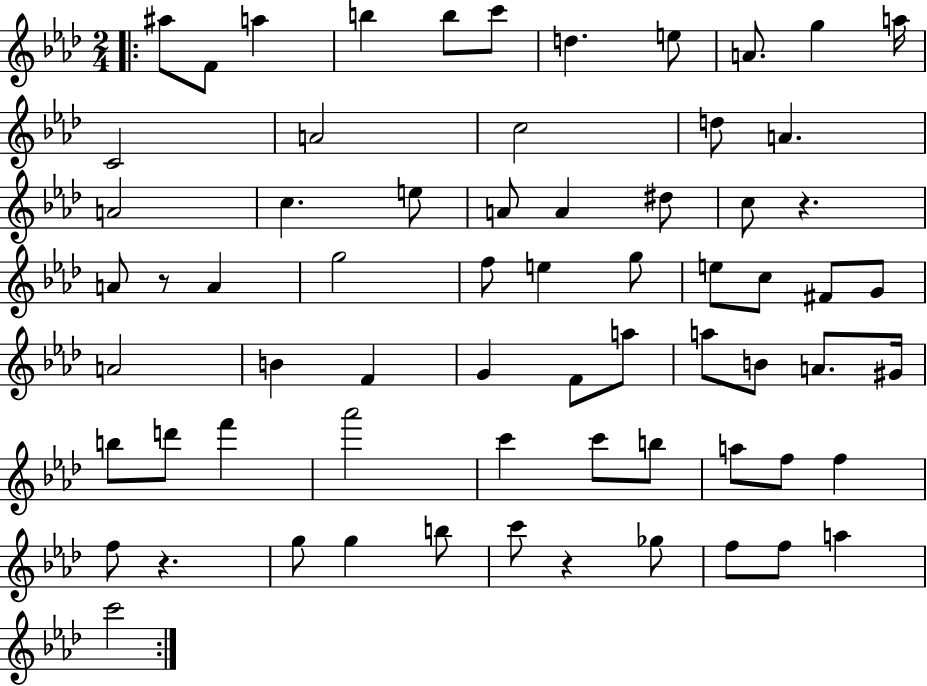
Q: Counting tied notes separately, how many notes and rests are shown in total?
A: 67